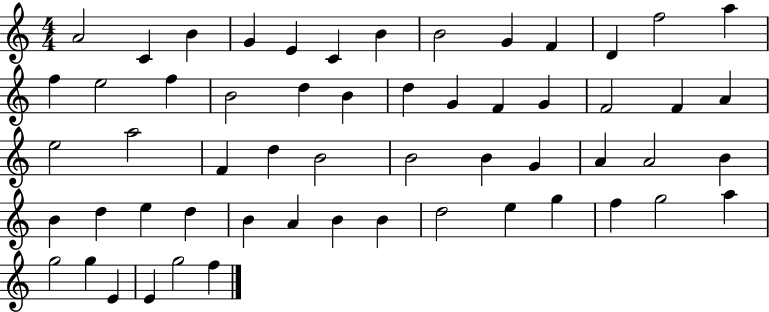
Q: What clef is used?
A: treble